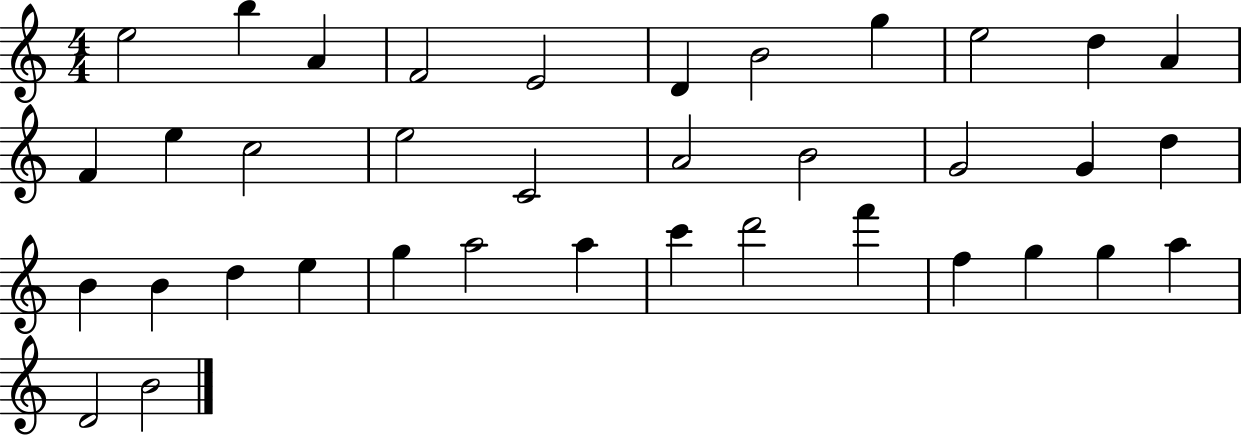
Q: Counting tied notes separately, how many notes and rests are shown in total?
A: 37